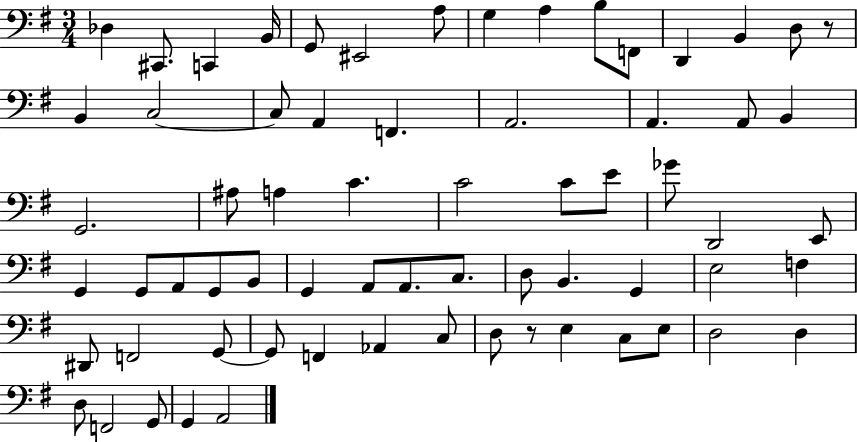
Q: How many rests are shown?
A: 2